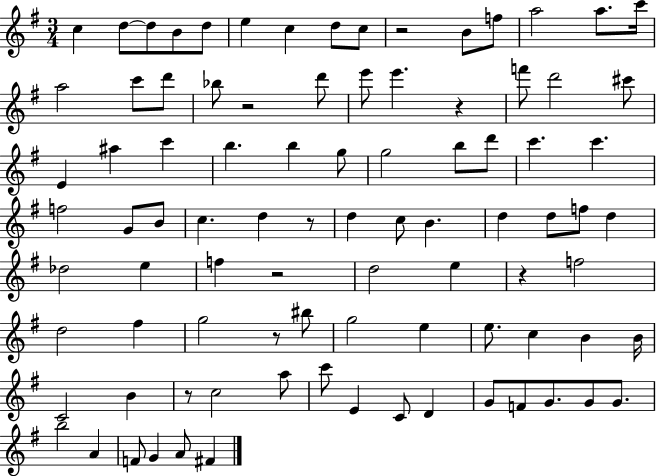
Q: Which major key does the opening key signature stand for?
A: G major